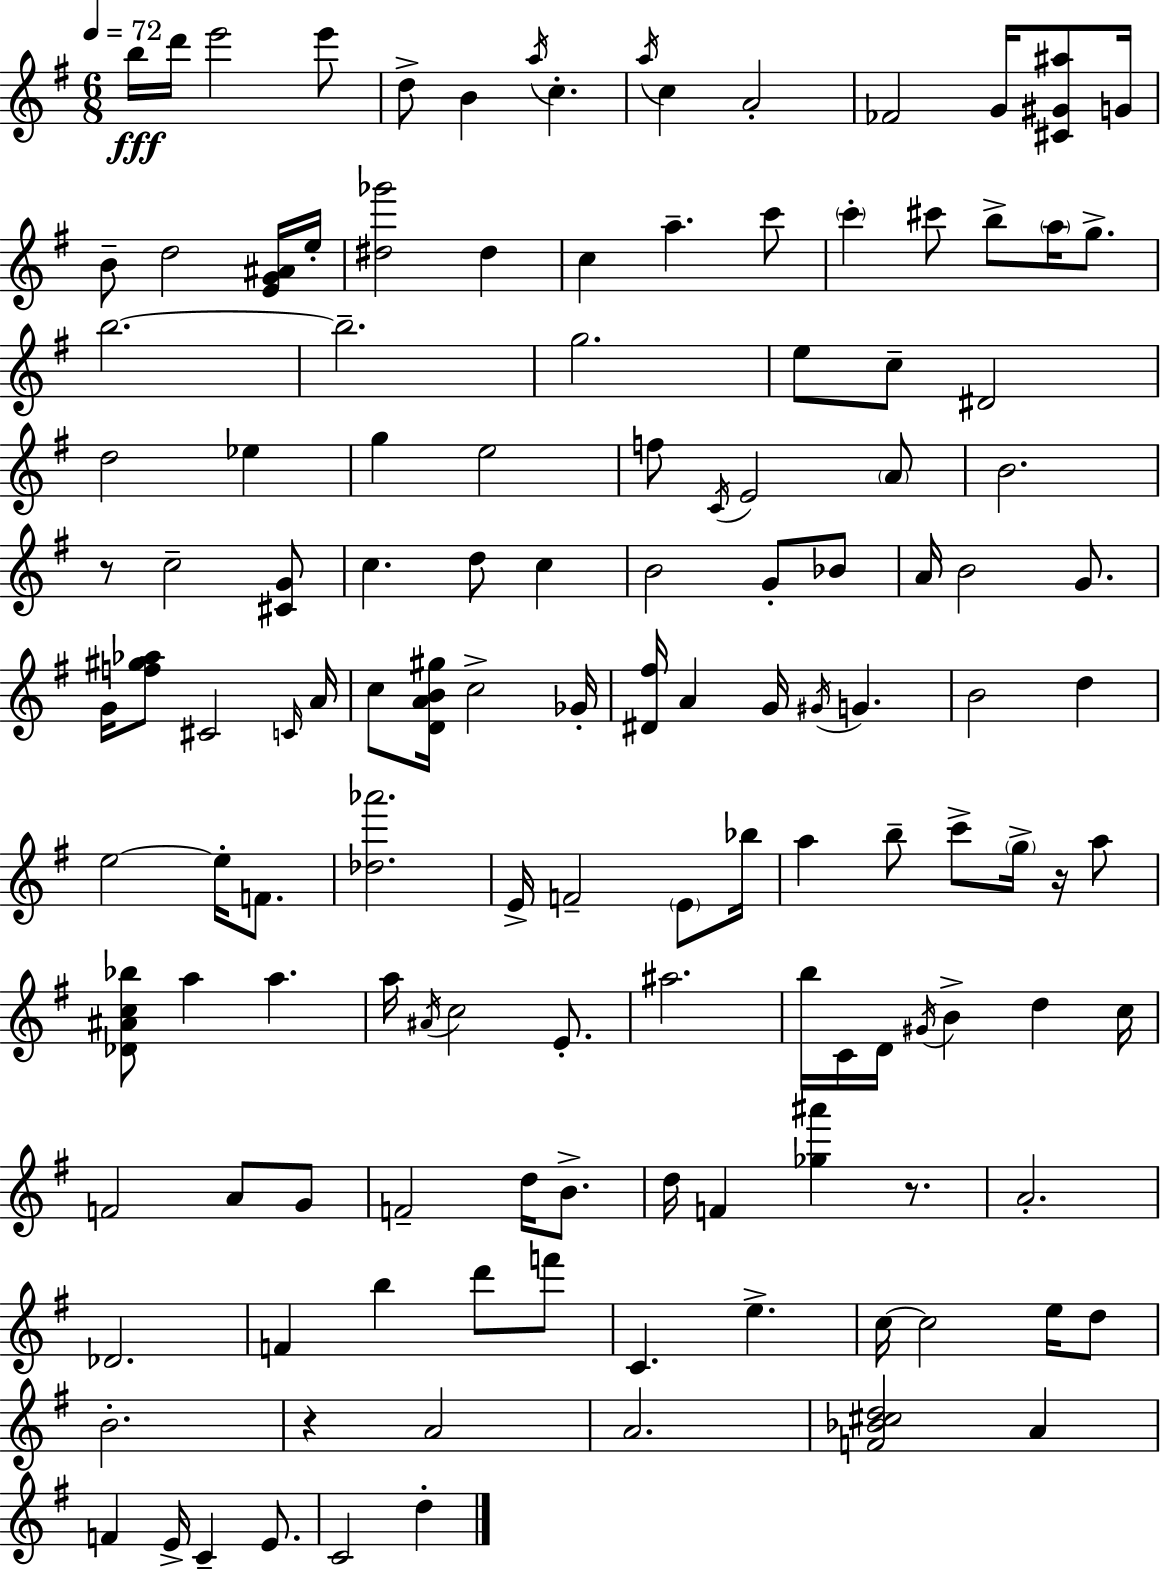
{
  \clef treble
  \numericTimeSignature
  \time 6/8
  \key e \minor
  \tempo 4 = 72
  b''16\fff d'''16 e'''2 e'''8 | d''8-> b'4 \acciaccatura { a''16 } c''4.-. | \acciaccatura { a''16 } c''4 a'2-. | fes'2 g'16 <cis' gis' ais''>8 g'16 | \break b'8-- d''2 <e' g' ais'>16 e''16-. | <dis'' ges'''>2 dis''4 | c''4 a''4.-- c'''8 | \parenthesize c'''4-. cis'''8 b''8-> \parenthesize a''16 g''8.-> | \break b''2.~ | b''2.-- | g''2. | e''8 c''8-- dis'2 | \break d''2 ees''4 | g''4 e''2 | f''8 \acciaccatura { c'16 } e'2 \parenthesize a'8 | b'2. | \break r8 c''2-- <cis' g'>8 | c''4. d''8 c''4 | b'2 g'8-. bes'8 | a'16 b'2 g'8. | \break g'16 <f'' gis'' aes''>8 cis'2 \grace { c'16 } a'16 | c''8 <d' a' b' gis''>16 c''2-> ges'16-. | <dis' fis''>16 a'4 g'16 \acciaccatura { gis'16 } g'4. | b'2 d''4 | \break e''2~ e''16-. f'8. | <des'' aes'''>2. | e'16-> f'2-- \parenthesize e'8 bes''16 | a''4 b''8-- c'''8-> \parenthesize g''16-> r16 a''8 | \break <des' ais' c'' bes''>8 a''4 a''4. | a''16 \acciaccatura { ais'16 } c''2 e'8.-. | ais''2. | b''16 c'16 d'16 \acciaccatura { gis'16 } b'4-> d''4 c''16 | \break f'2 a'8 g'8 | f'2-- d''16 b'8.-> | d''16 f'4 <ges'' ais'''>4 r8. | a'2.-. | \break des'2. | f'4 b''4 d'''8 f'''8 | c'4. e''4.-> | c''16~ c''2 e''16 d''8 | \break b'2.-. | r4 a'2 | a'2. | <f' bes' cis'' d''>2 a'4 | \break f'4 e'16-> c'4-- e'8. | c'2 d''4-. | \bar "|."
}